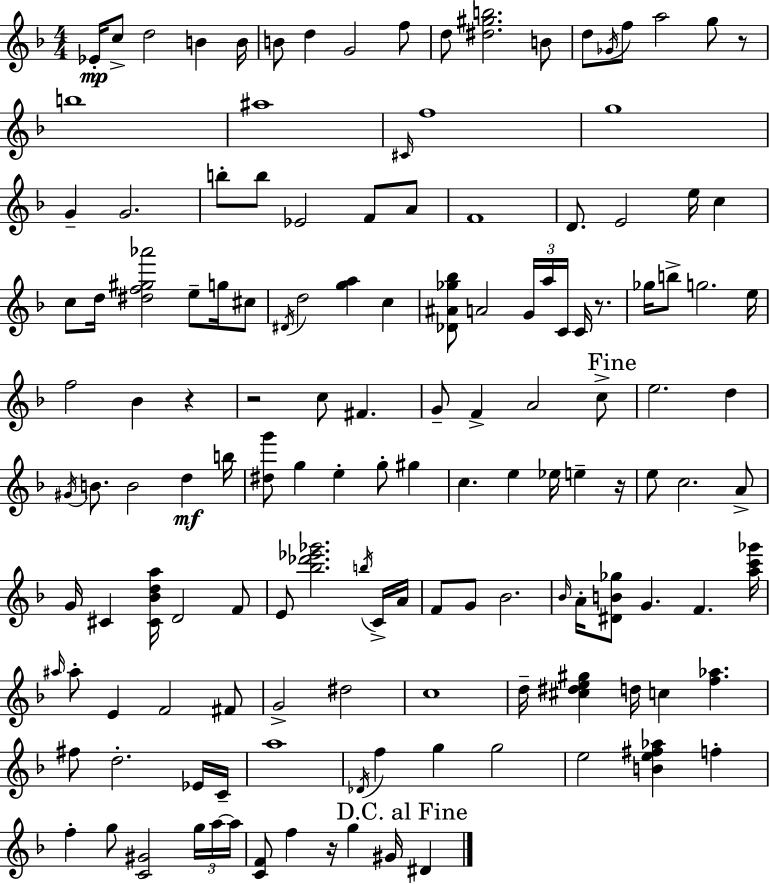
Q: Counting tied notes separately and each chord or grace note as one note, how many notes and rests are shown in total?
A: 142